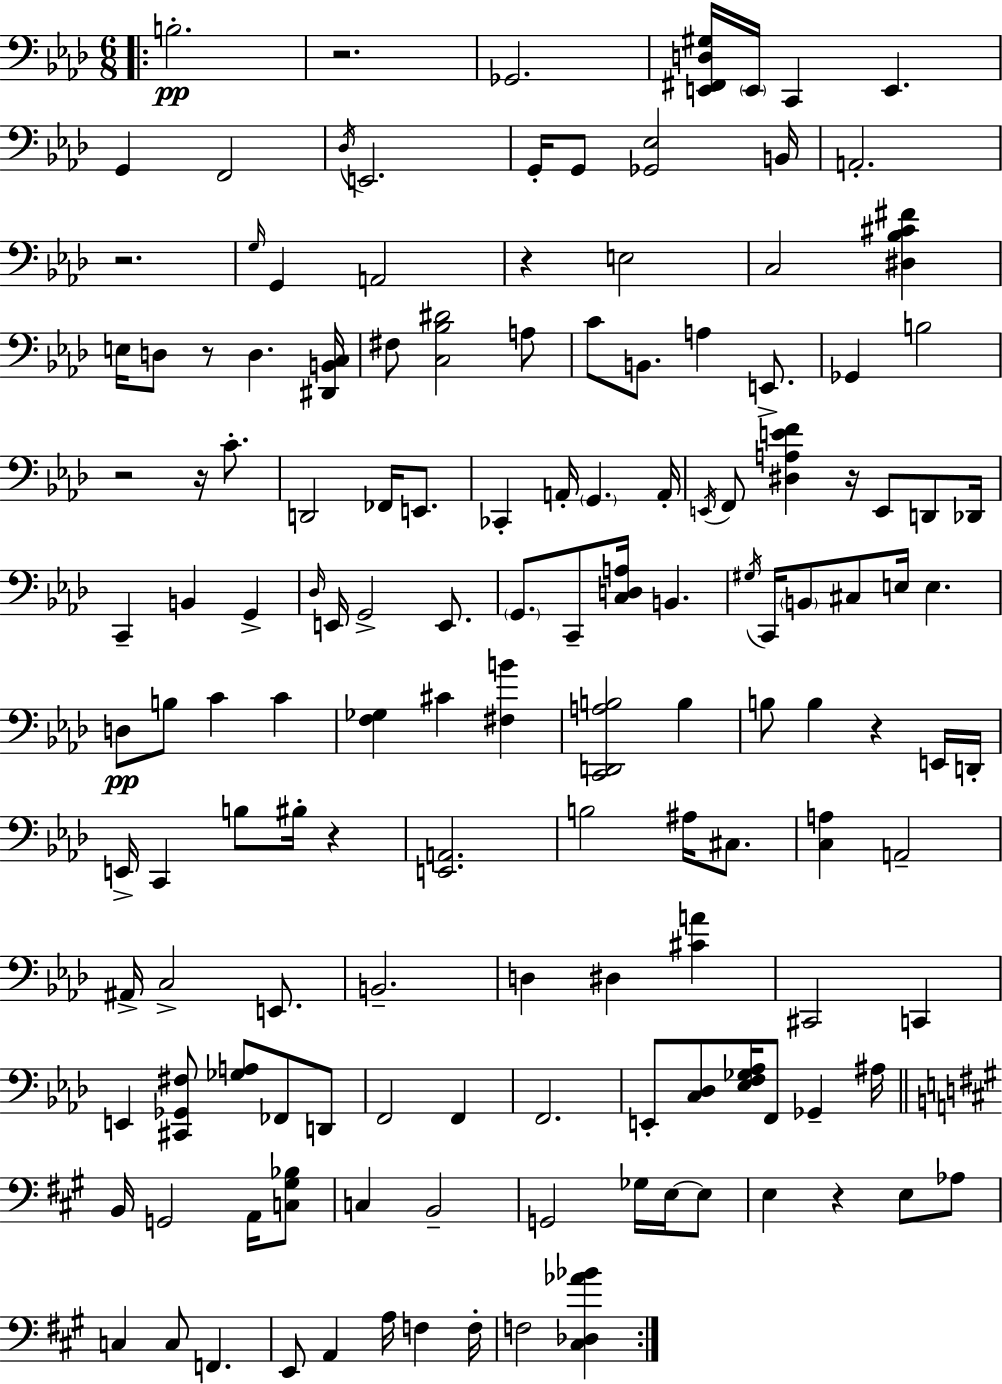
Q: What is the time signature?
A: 6/8